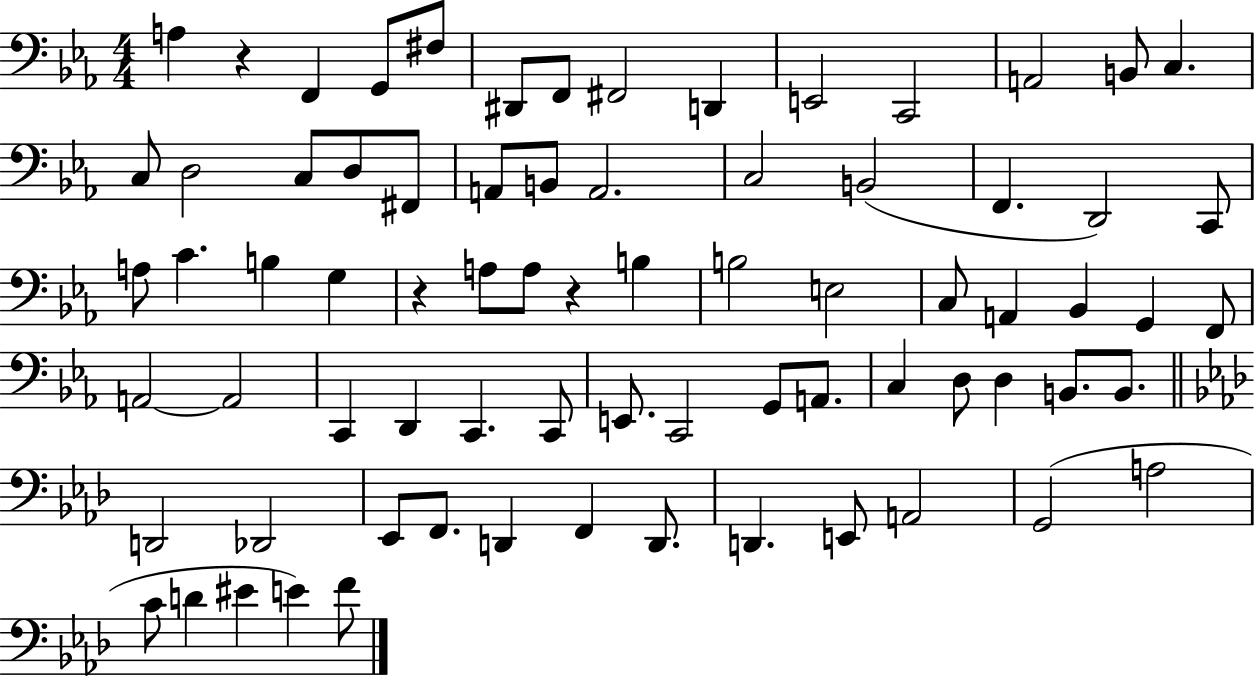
{
  \clef bass
  \numericTimeSignature
  \time 4/4
  \key ees \major
  a4 r4 f,4 g,8 fis8 | dis,8 f,8 fis,2 d,4 | e,2 c,2 | a,2 b,8 c4. | \break c8 d2 c8 d8 fis,8 | a,8 b,8 a,2. | c2 b,2( | f,4. d,2) c,8 | \break a8 c'4. b4 g4 | r4 a8 a8 r4 b4 | b2 e2 | c8 a,4 bes,4 g,4 f,8 | \break a,2~ a,2 | c,4 d,4 c,4. c,8 | e,8. c,2 g,8 a,8. | c4 d8 d4 b,8. b,8. | \break \bar "||" \break \key aes \major d,2 des,2 | ees,8 f,8. d,4 f,4 d,8. | d,4. e,8 a,2 | g,2( a2 | \break c'8 d'4 eis'4 e'4) f'8 | \bar "|."
}